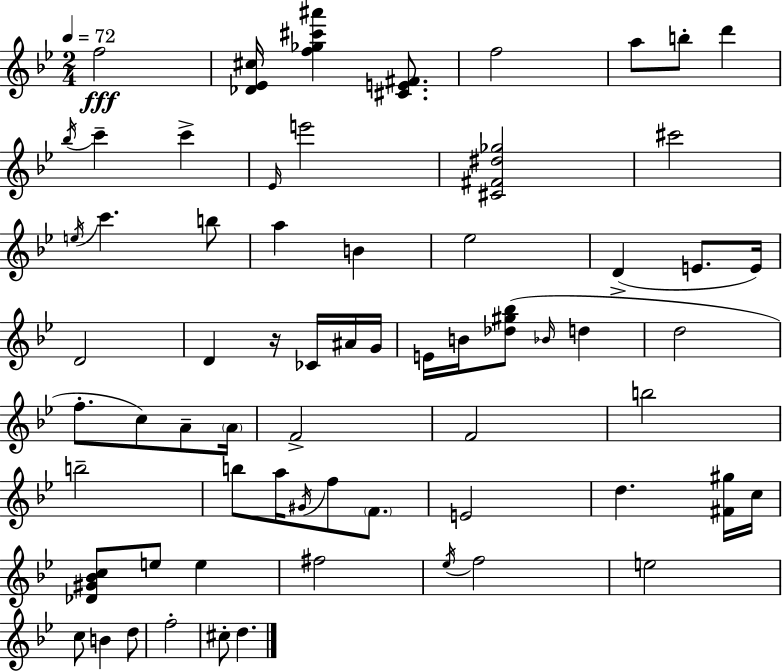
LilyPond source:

{
  \clef treble
  \numericTimeSignature
  \time 2/4
  \key g \minor
  \tempo 4 = 72
  f''2\fff | <des' ees' cis''>16 <f'' ges'' cis''' ais'''>4 <cis' e' fis'>8. | f''2 | a''8 b''8-. d'''4 | \break \acciaccatura { bes''16 } c'''4-- c'''4-> | \grace { ees'16 } e'''2 | <cis' fis' dis'' ges''>2 | cis'''2 | \break \acciaccatura { e''16 } c'''4. b''8 | a''4 b'4 | ees''2 | d'4->( e'8. e'16) | \break d'2 | d'4 r16 ces'16 ais'16 g'16 | e'16 b'16 <des'' gis'' bes''>8( \grace { bes'16 } d''4 | d''2 | \break f''8.-. c''8) a'8-- \parenthesize a'16 | f'2-> | f'2 | b''2 | \break b''2-- | b''8 a''16 \acciaccatura { gis'16 } f''8 \parenthesize f'8. | e'2 | d''4. <fis' gis''>16 c''16 | \break <des' gis' bes' c''>8 e''8 e''4 | fis''2 | \acciaccatura { ees''16 } f''2 | e''2 | \break c''8 b'4 d''8 | f''2-. | cis''8-. d''4. | \bar "|."
}